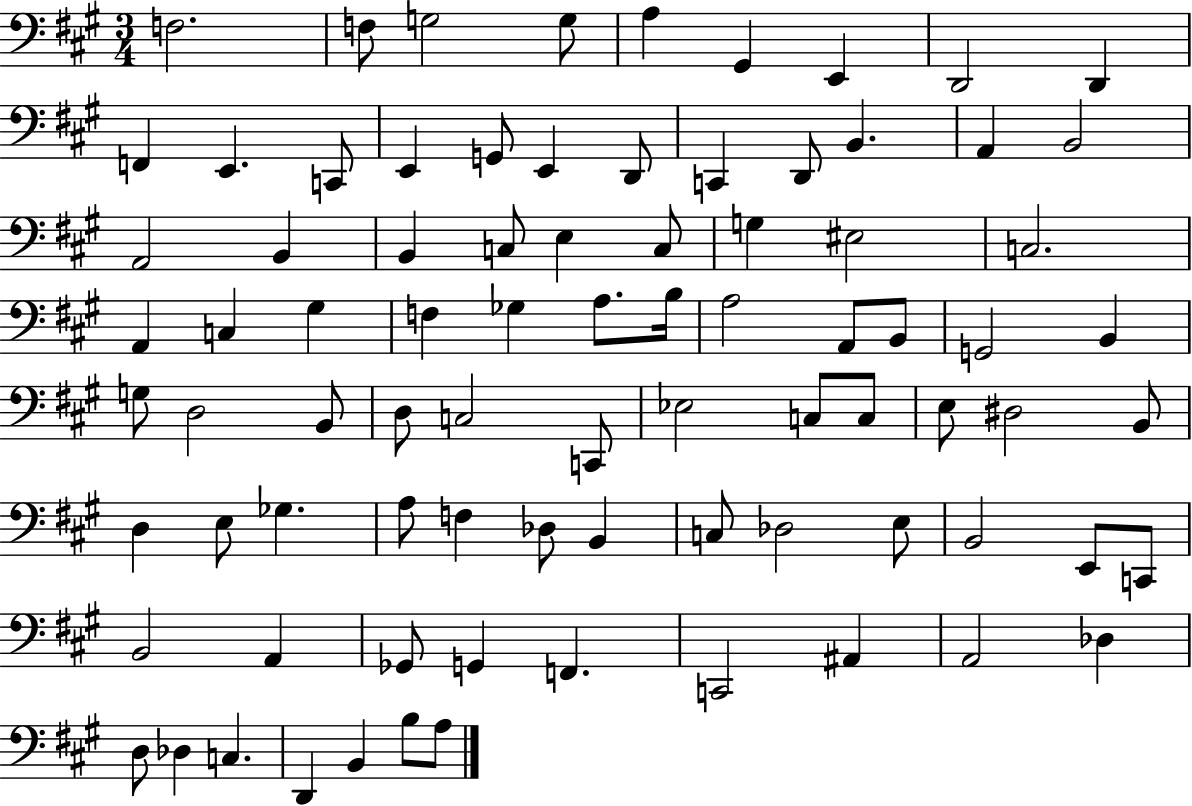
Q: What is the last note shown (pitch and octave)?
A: A3